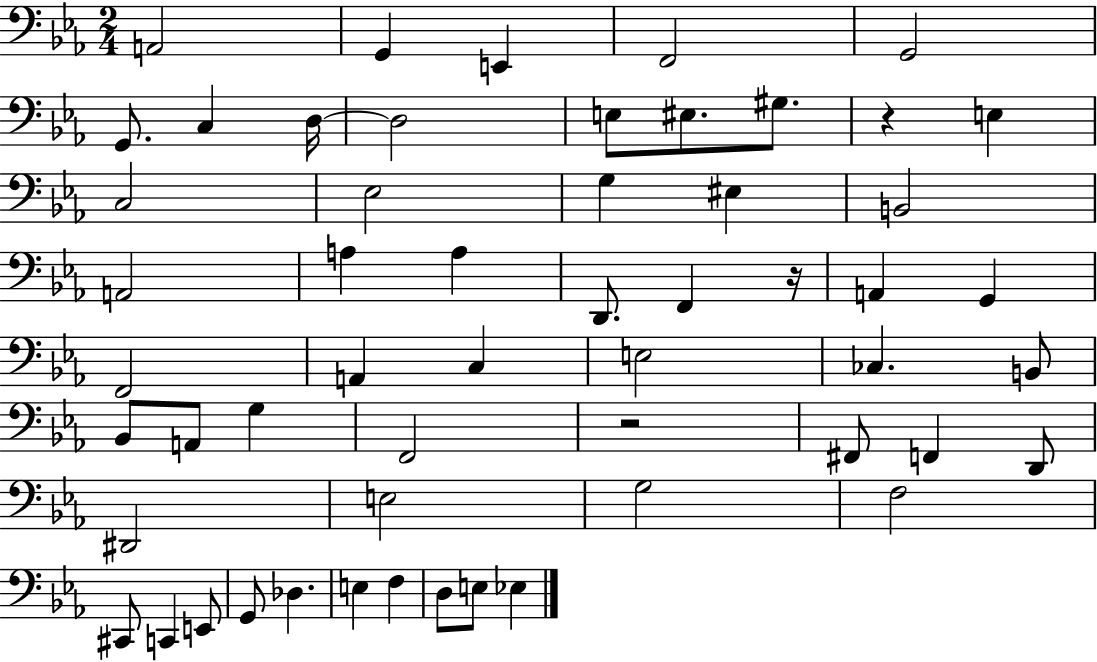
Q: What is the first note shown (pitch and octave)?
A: A2